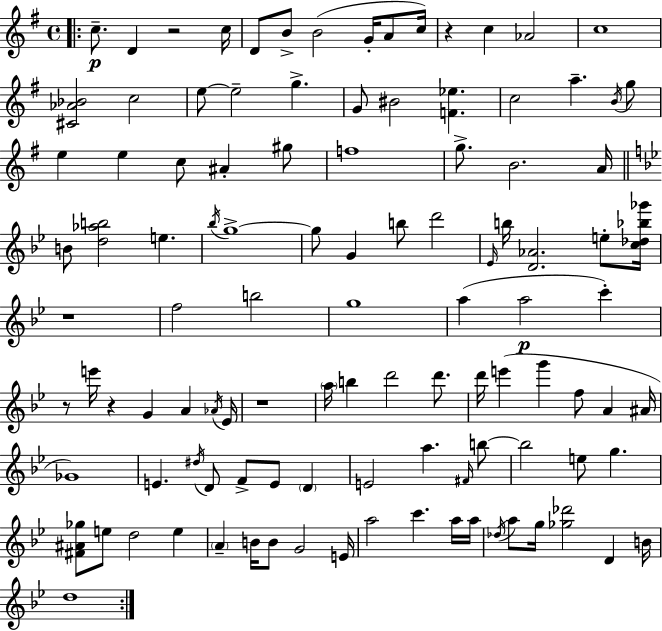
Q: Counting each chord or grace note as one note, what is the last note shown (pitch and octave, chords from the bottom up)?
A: D5